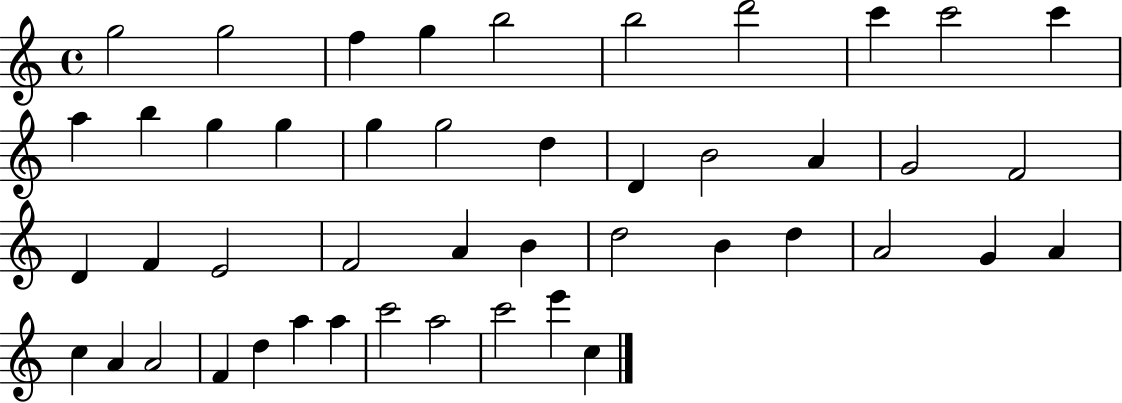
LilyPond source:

{
  \clef treble
  \time 4/4
  \defaultTimeSignature
  \key c \major
  g''2 g''2 | f''4 g''4 b''2 | b''2 d'''2 | c'''4 c'''2 c'''4 | \break a''4 b''4 g''4 g''4 | g''4 g''2 d''4 | d'4 b'2 a'4 | g'2 f'2 | \break d'4 f'4 e'2 | f'2 a'4 b'4 | d''2 b'4 d''4 | a'2 g'4 a'4 | \break c''4 a'4 a'2 | f'4 d''4 a''4 a''4 | c'''2 a''2 | c'''2 e'''4 c''4 | \break \bar "|."
}